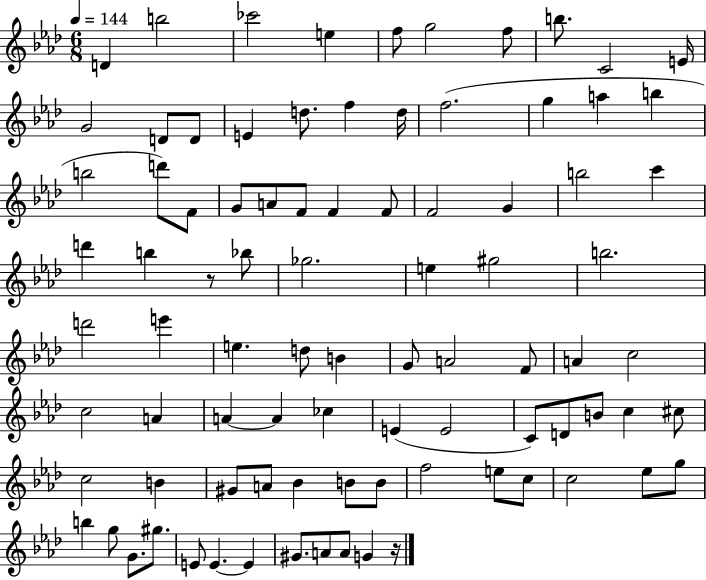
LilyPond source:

{
  \clef treble
  \numericTimeSignature
  \time 6/8
  \key aes \major
  \tempo 4 = 144
  d'4 b''2 | ces'''2 e''4 | f''8 g''2 f''8 | b''8. c'2 e'16 | \break g'2 d'8 d'8 | e'4 d''8. f''4 d''16 | f''2.( | g''4 a''4 b''4 | \break b''2 d'''8) f'8 | g'8 a'8 f'8 f'4 f'8 | f'2 g'4 | b''2 c'''4 | \break d'''4 b''4 r8 bes''8 | ges''2. | e''4 gis''2 | b''2. | \break d'''2 e'''4 | e''4. d''8 b'4 | g'8 a'2 f'8 | a'4 c''2 | \break c''2 a'4 | a'4~ a'4 ces''4 | e'4( e'2 | c'8) d'8 b'8 c''4 cis''8 | \break c''2 b'4 | gis'8 a'8 bes'4 b'8 b'8 | f''2 e''8 c''8 | c''2 ees''8 g''8 | \break b''4 g''8 g'8. gis''8. | e'8 e'4.~ e'4 | gis'8. a'8 a'8 g'4 r16 | \bar "|."
}